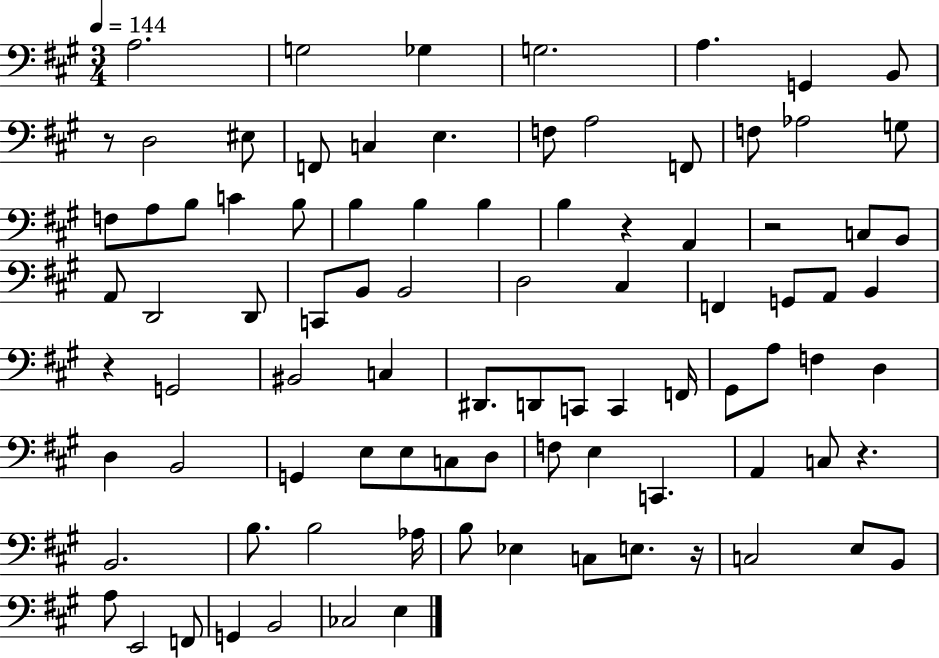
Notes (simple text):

A3/h. G3/h Gb3/q G3/h. A3/q. G2/q B2/e R/e D3/h E#3/e F2/e C3/q E3/q. F3/e A3/h F2/e F3/e Ab3/h G3/e F3/e A3/e B3/e C4/q B3/e B3/q B3/q B3/q B3/q R/q A2/q R/h C3/e B2/e A2/e D2/h D2/e C2/e B2/e B2/h D3/h C#3/q F2/q G2/e A2/e B2/q R/q G2/h B#2/h C3/q D#2/e. D2/e C2/e C2/q F2/s G#2/e A3/e F3/q D3/q D3/q B2/h G2/q E3/e E3/e C3/e D3/e F3/e E3/q C2/q. A2/q C3/e R/q. B2/h. B3/e. B3/h Ab3/s B3/e Eb3/q C3/e E3/e. R/s C3/h E3/e B2/e A3/e E2/h F2/e G2/q B2/h Cb3/h E3/q